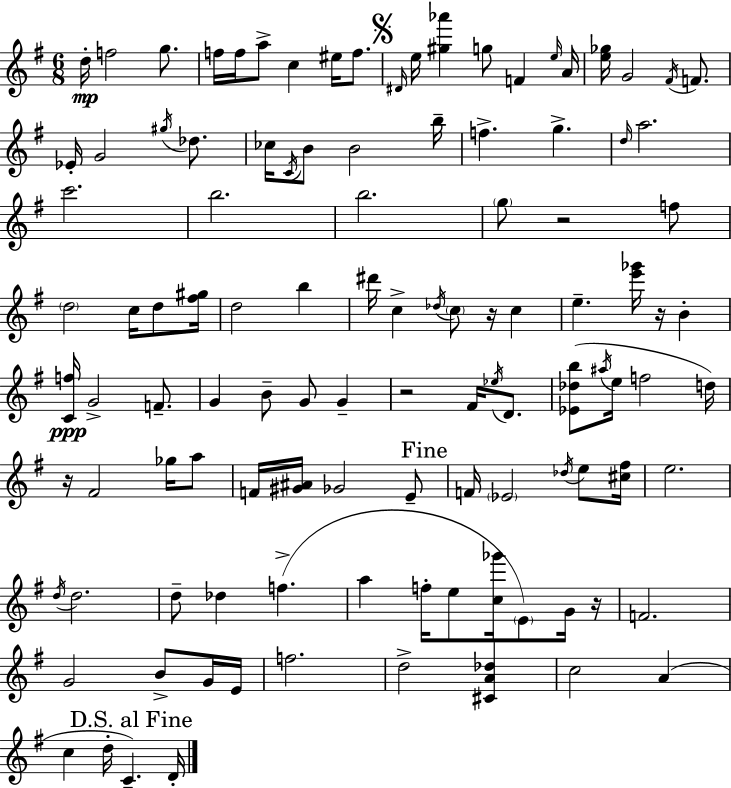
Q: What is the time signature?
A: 6/8